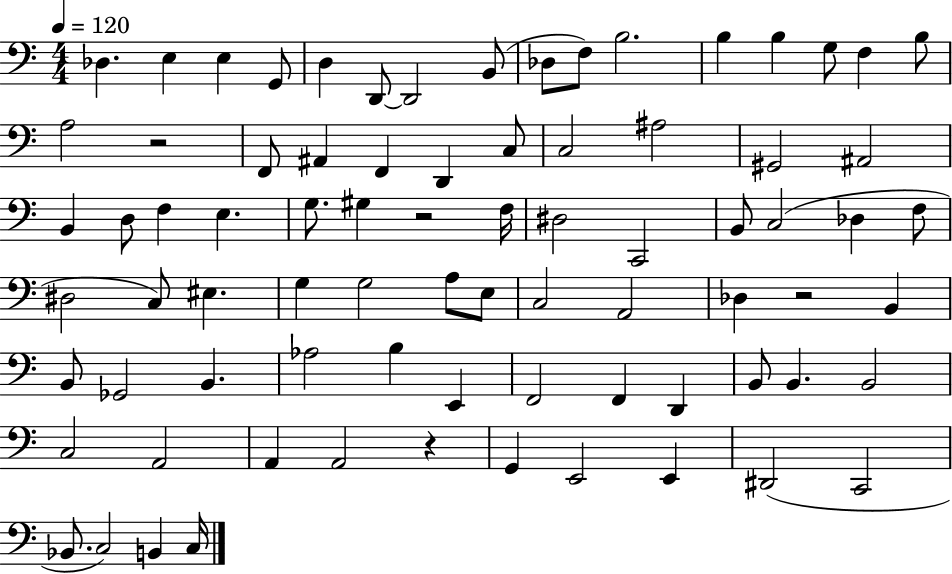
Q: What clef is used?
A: bass